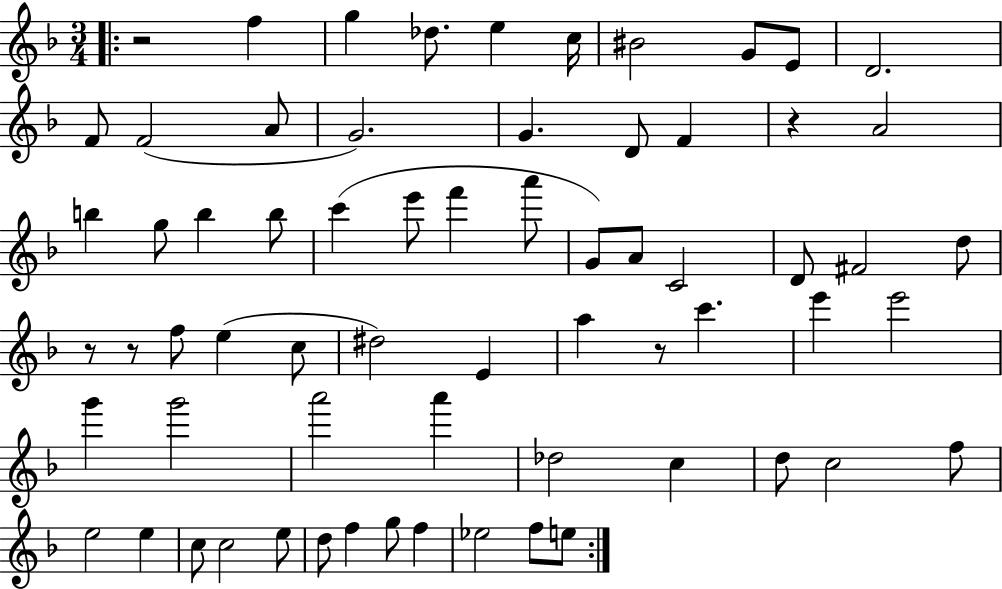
{
  \clef treble
  \numericTimeSignature
  \time 3/4
  \key f \major
  \repeat volta 2 { \bar ".|:" r2 f''4 | g''4 des''8. e''4 c''16 | bis'2 g'8 e'8 | d'2. | \break f'8 f'2( a'8 | g'2.) | g'4. d'8 f'4 | r4 a'2 | \break b''4 g''8 b''4 b''8 | c'''4( e'''8 f'''4 a'''8 | g'8) a'8 c'2 | d'8 fis'2 d''8 | \break r8 r8 f''8 e''4( c''8 | dis''2) e'4 | a''4 r8 c'''4. | e'''4 e'''2 | \break g'''4 g'''2 | a'''2 a'''4 | des''2 c''4 | d''8 c''2 f''8 | \break e''2 e''4 | c''8 c''2 e''8 | d''8 f''4 g''8 f''4 | ees''2 f''8 e''8 | \break }
}